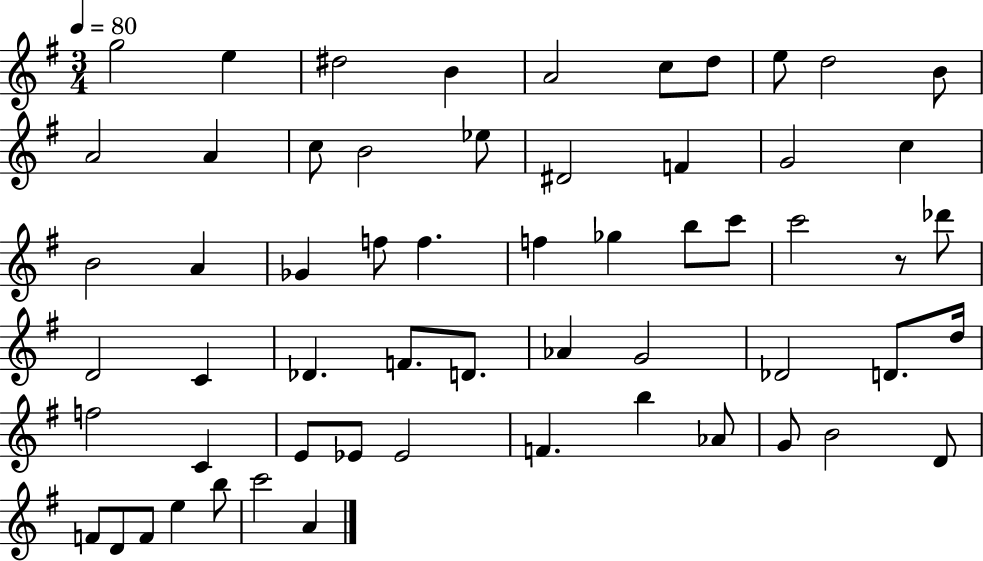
{
  \clef treble
  \numericTimeSignature
  \time 3/4
  \key g \major
  \tempo 4 = 80
  g''2 e''4 | dis''2 b'4 | a'2 c''8 d''8 | e''8 d''2 b'8 | \break a'2 a'4 | c''8 b'2 ees''8 | dis'2 f'4 | g'2 c''4 | \break b'2 a'4 | ges'4 f''8 f''4. | f''4 ges''4 b''8 c'''8 | c'''2 r8 des'''8 | \break d'2 c'4 | des'4. f'8. d'8. | aes'4 g'2 | des'2 d'8. d''16 | \break f''2 c'4 | e'8 ees'8 ees'2 | f'4. b''4 aes'8 | g'8 b'2 d'8 | \break f'8 d'8 f'8 e''4 b''8 | c'''2 a'4 | \bar "|."
}